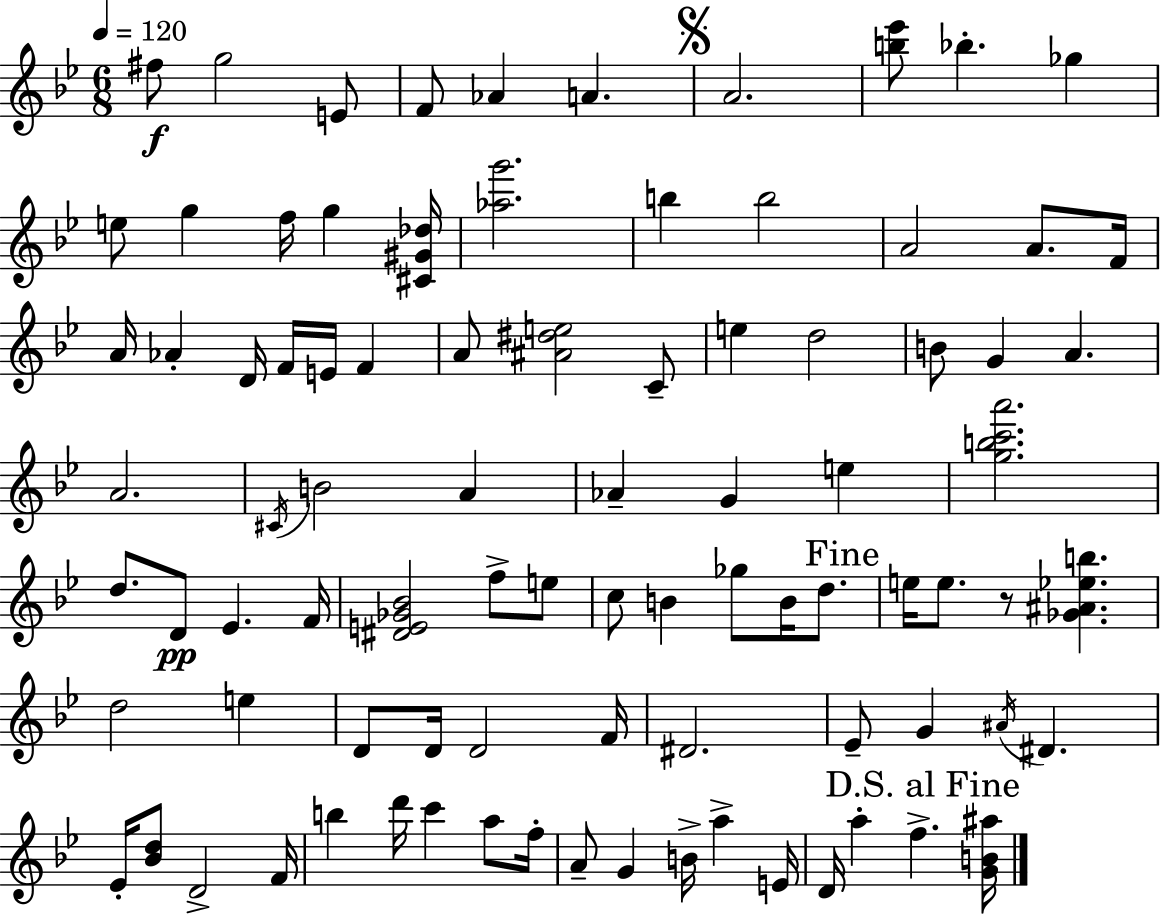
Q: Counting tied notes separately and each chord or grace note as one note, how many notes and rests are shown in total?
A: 88